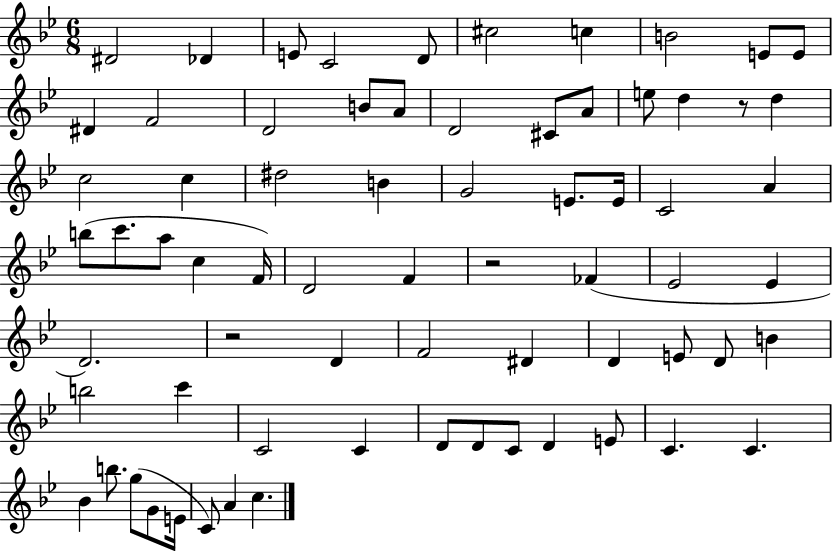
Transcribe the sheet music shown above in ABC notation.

X:1
T:
M:6/8
L:1/8
K:Bb
^D4 _D2 | =E C4 D | ^c4 =c2 | =B4 =E =E |
^D2 F4 | D4 =B A | D4 ^C A | =e d2 z d2 |
c4 c2 | ^d4 =B2 | G4 =E3/2 =E/2 | C4 A2 |
(=b c'3/2 a c2 F/2) | D4 F2 | z4 (_F2 | E4 E2 |
D6) | z4 D2 | F4 ^D2 | D2 =E D =B2 |
=b4 c'2 | C4 C2 | D D C D2 =E | C3 C3 |
B2 =b3/2 (g G =E/2 | C) A2 c3 |]